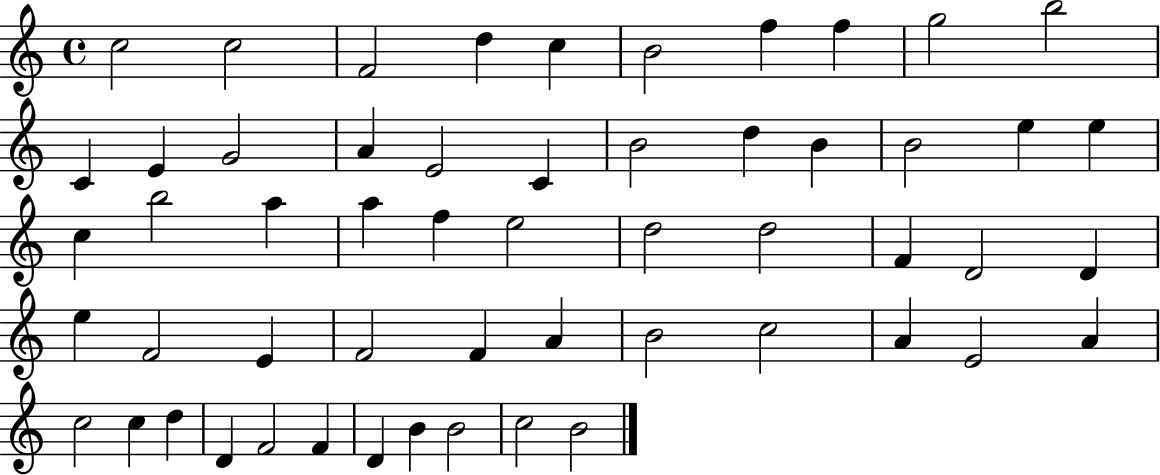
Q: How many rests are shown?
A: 0